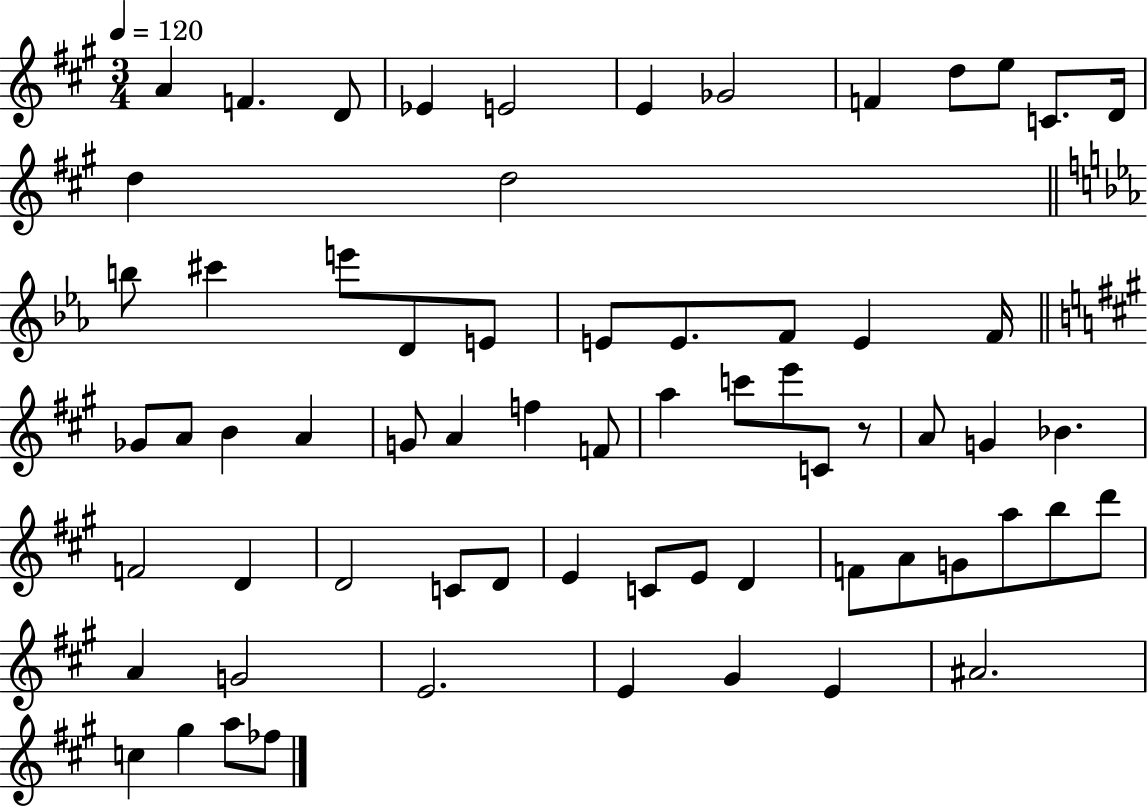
{
  \clef treble
  \numericTimeSignature
  \time 3/4
  \key a \major
  \tempo 4 = 120
  a'4 f'4. d'8 | ees'4 e'2 | e'4 ges'2 | f'4 d''8 e''8 c'8. d'16 | \break d''4 d''2 | \bar "||" \break \key ees \major b''8 cis'''4 e'''8 d'8 e'8 | e'8 e'8. f'8 e'4 f'16 | \bar "||" \break \key a \major ges'8 a'8 b'4 a'4 | g'8 a'4 f''4 f'8 | a''4 c'''8 e'''8 c'8 r8 | a'8 g'4 bes'4. | \break f'2 d'4 | d'2 c'8 d'8 | e'4 c'8 e'8 d'4 | f'8 a'8 g'8 a''8 b''8 d'''8 | \break a'4 g'2 | e'2. | e'4 gis'4 e'4 | ais'2. | \break c''4 gis''4 a''8 fes''8 | \bar "|."
}